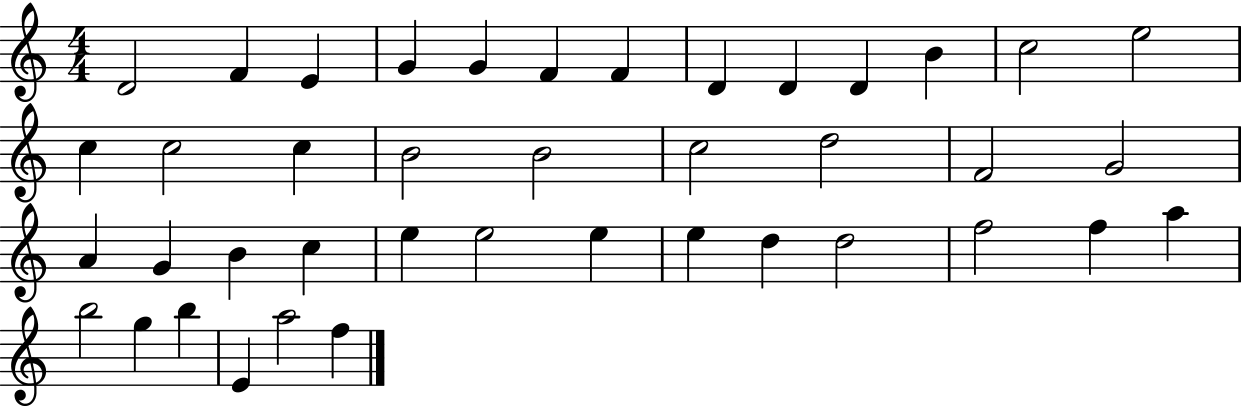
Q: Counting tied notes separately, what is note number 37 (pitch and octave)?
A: G5